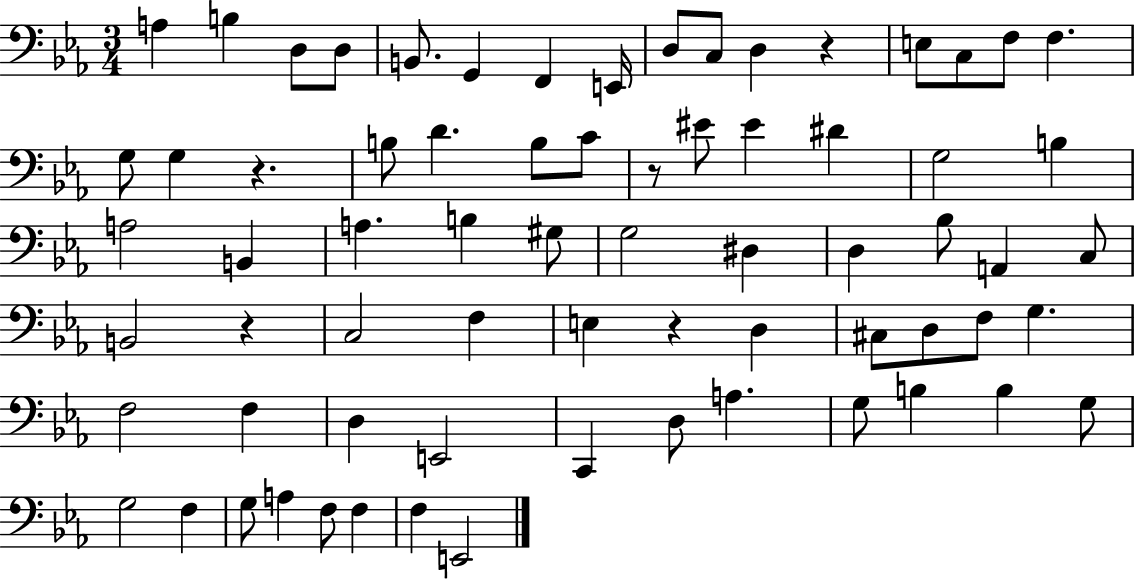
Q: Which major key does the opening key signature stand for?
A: Eb major